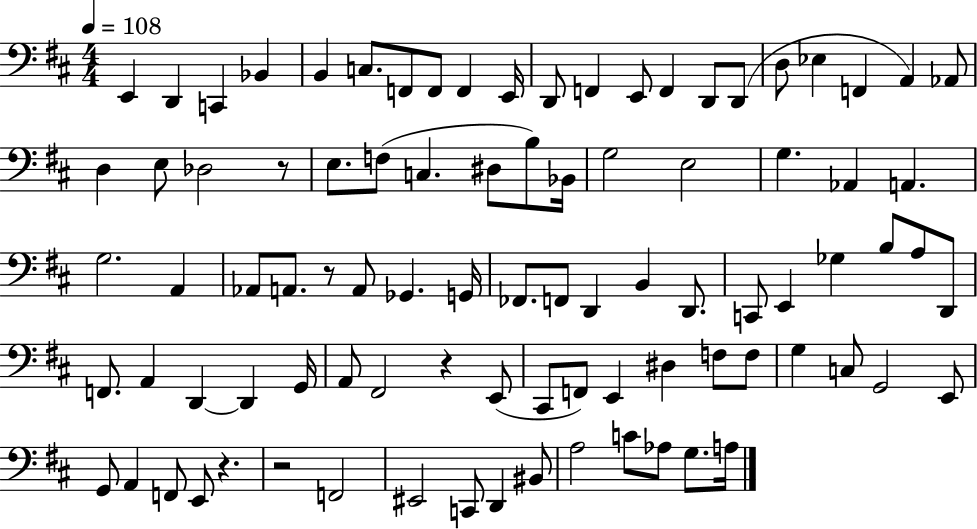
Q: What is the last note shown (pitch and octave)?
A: A3